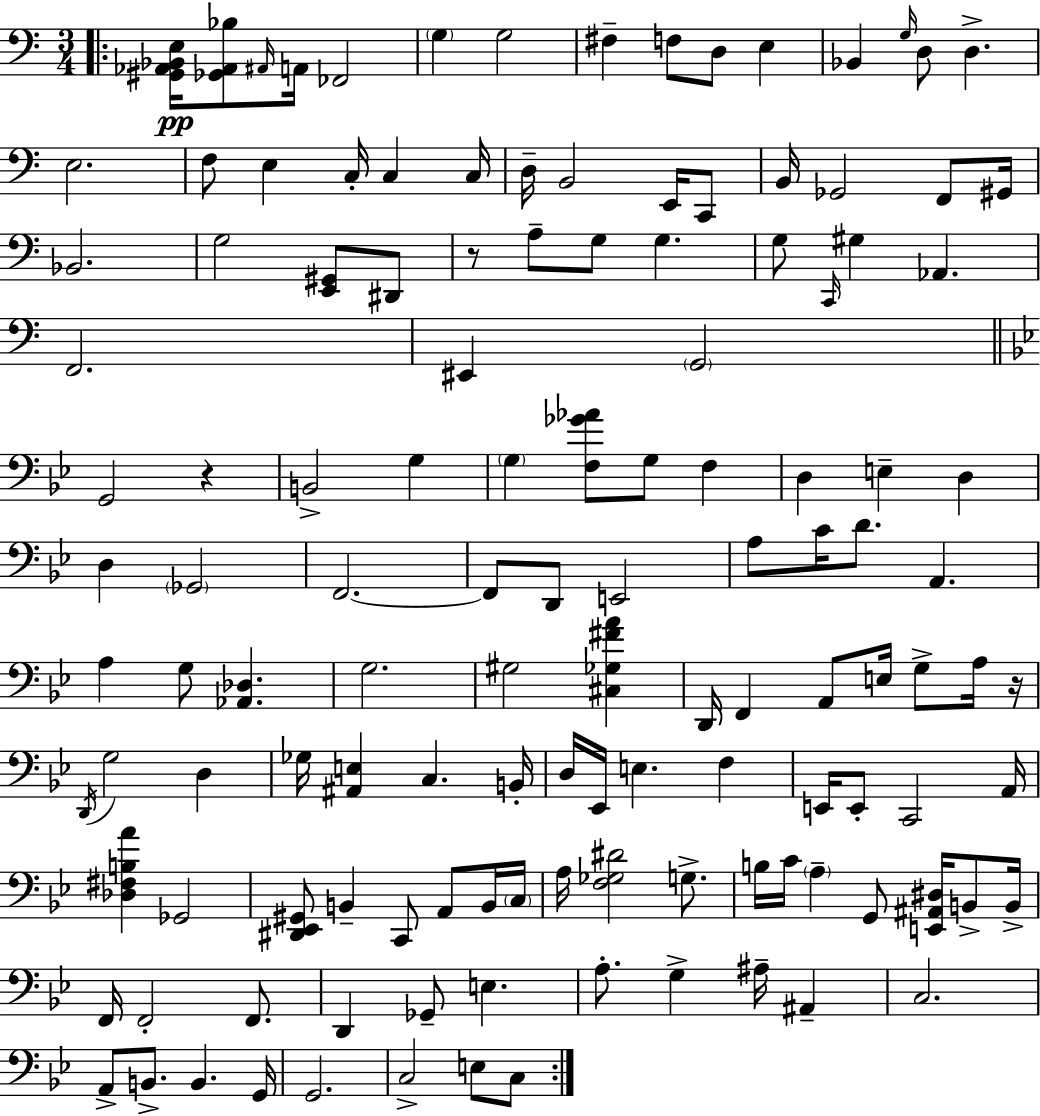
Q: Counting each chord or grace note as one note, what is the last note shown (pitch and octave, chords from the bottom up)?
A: C3